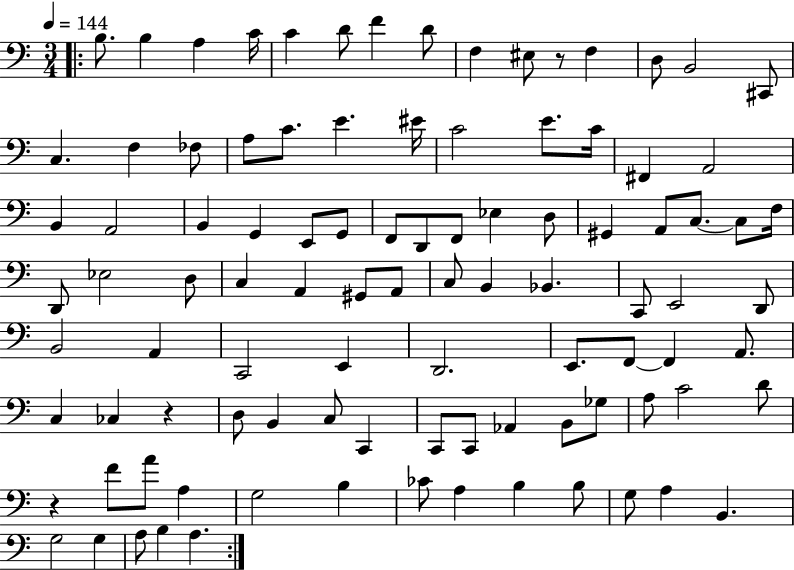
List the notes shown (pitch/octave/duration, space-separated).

B3/e. B3/q A3/q C4/s C4/q D4/e F4/q D4/e F3/q E#3/e R/e F3/q D3/e B2/h C#2/e C3/q. F3/q Fb3/e A3/e C4/e. E4/q. E#4/s C4/h E4/e. C4/s F#2/q A2/h B2/q A2/h B2/q G2/q E2/e G2/e F2/e D2/e F2/e Eb3/q D3/e G#2/q A2/e C3/e. C3/e F3/s D2/e Eb3/h D3/e C3/q A2/q G#2/e A2/e C3/e B2/q Bb2/q. C2/e E2/h D2/e B2/h A2/q C2/h E2/q D2/h. E2/e. F2/e F2/q A2/e. C3/q Cb3/q R/q D3/e B2/q C3/e C2/q C2/e C2/e Ab2/q B2/e Gb3/e A3/e C4/h D4/e R/q F4/e A4/e A3/q G3/h B3/q Cb4/e A3/q B3/q B3/e G3/e A3/q B2/q. G3/h G3/q A3/e B3/q A3/q.